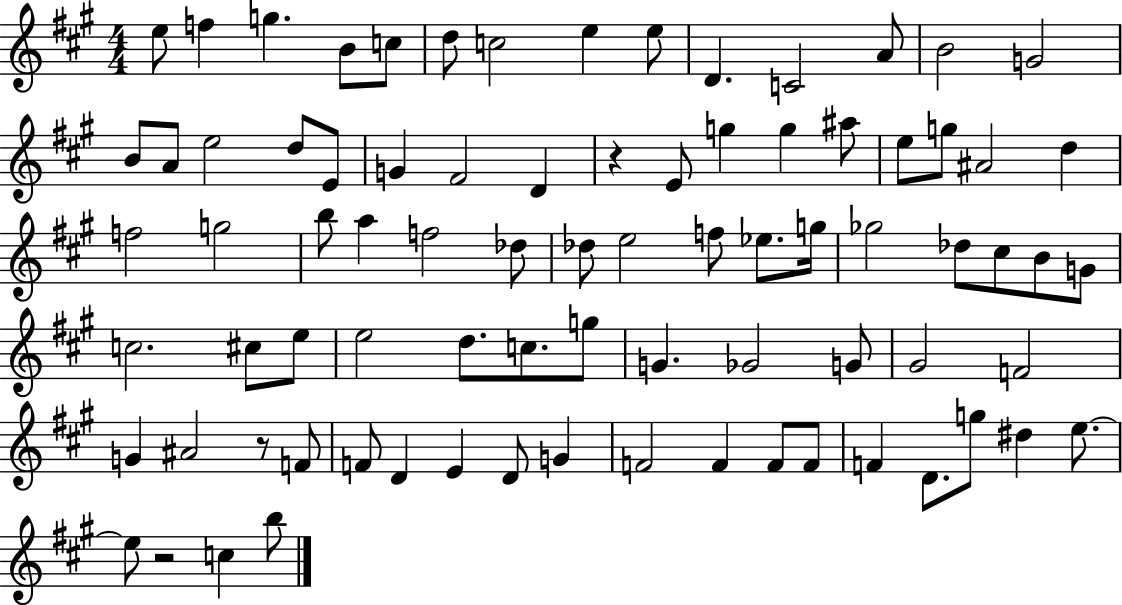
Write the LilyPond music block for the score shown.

{
  \clef treble
  \numericTimeSignature
  \time 4/4
  \key a \major
  e''8 f''4 g''4. b'8 c''8 | d''8 c''2 e''4 e''8 | d'4. c'2 a'8 | b'2 g'2 | \break b'8 a'8 e''2 d''8 e'8 | g'4 fis'2 d'4 | r4 e'8 g''4 g''4 ais''8 | e''8 g''8 ais'2 d''4 | \break f''2 g''2 | b''8 a''4 f''2 des''8 | des''8 e''2 f''8 ees''8. g''16 | ges''2 des''8 cis''8 b'8 g'8 | \break c''2. cis''8 e''8 | e''2 d''8. c''8. g''8 | g'4. ges'2 g'8 | gis'2 f'2 | \break g'4 ais'2 r8 f'8 | f'8 d'4 e'4 d'8 g'4 | f'2 f'4 f'8 f'8 | f'4 d'8. g''8 dis''4 e''8.~ | \break e''8 r2 c''4 b''8 | \bar "|."
}